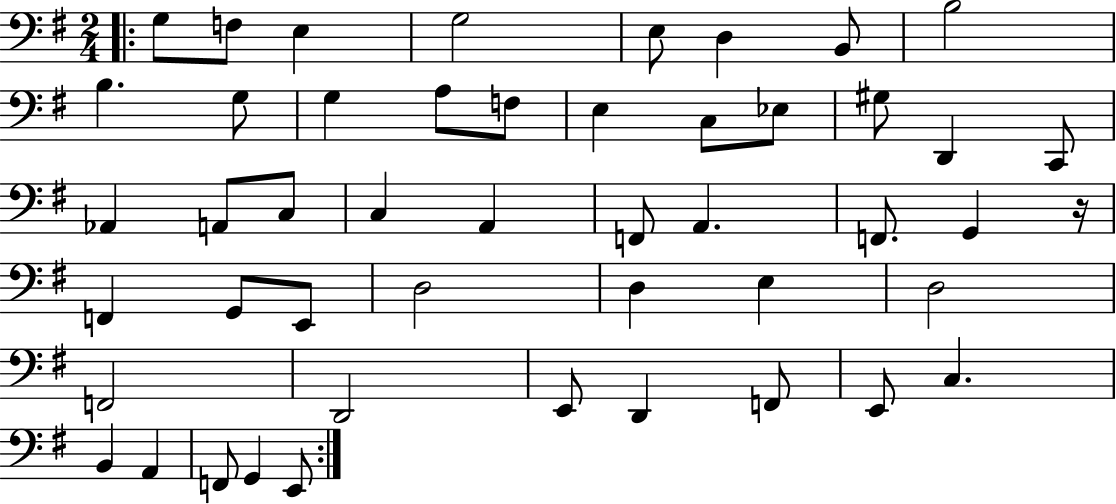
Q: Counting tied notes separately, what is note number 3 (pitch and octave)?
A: E3